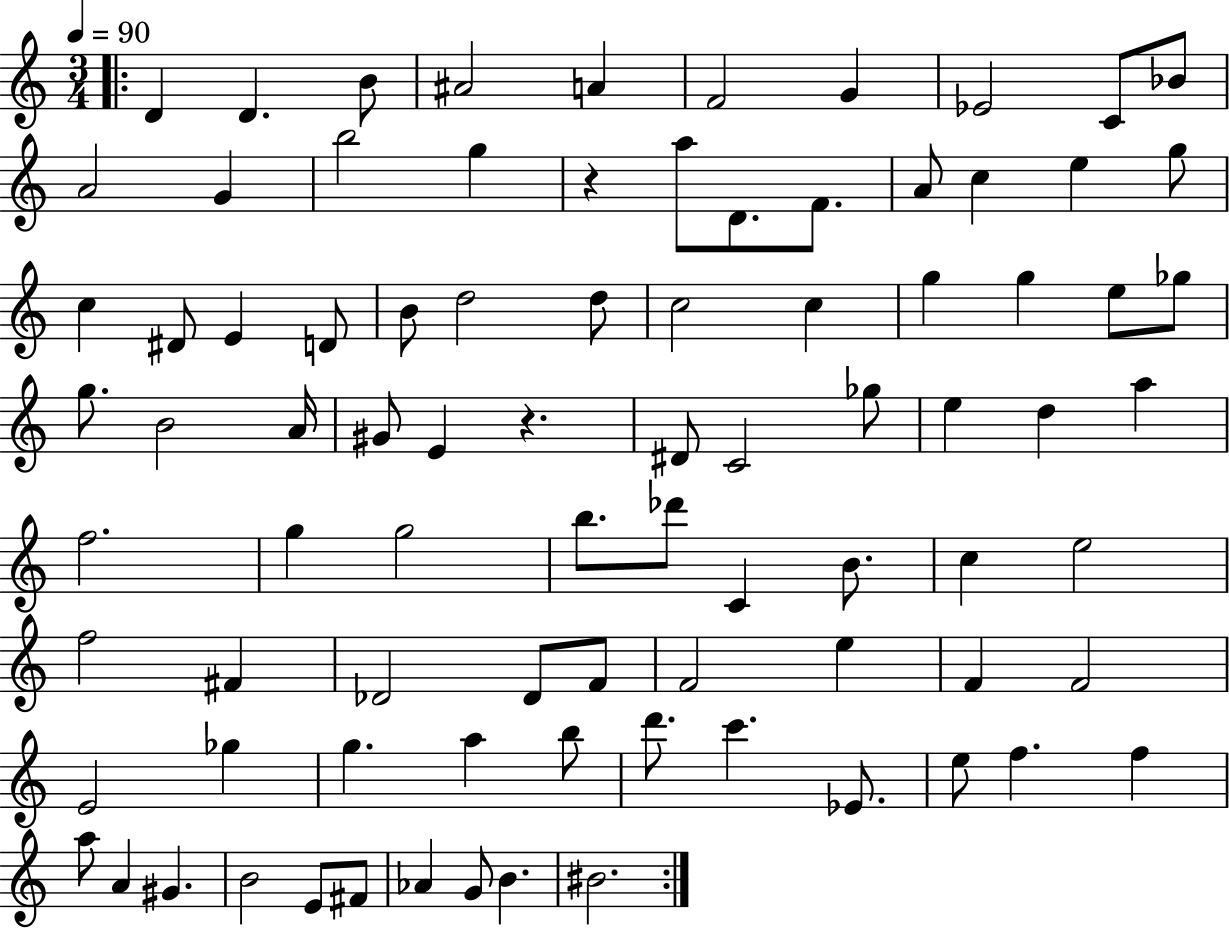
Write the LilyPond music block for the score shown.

{
  \clef treble
  \numericTimeSignature
  \time 3/4
  \key c \major
  \tempo 4 = 90
  \repeat volta 2 { \bar ".|:" d'4 d'4. b'8 | ais'2 a'4 | f'2 g'4 | ees'2 c'8 bes'8 | \break a'2 g'4 | b''2 g''4 | r4 a''8 d'8. f'8. | a'8 c''4 e''4 g''8 | \break c''4 dis'8 e'4 d'8 | b'8 d''2 d''8 | c''2 c''4 | g''4 g''4 e''8 ges''8 | \break g''8. b'2 a'16 | gis'8 e'4 r4. | dis'8 c'2 ges''8 | e''4 d''4 a''4 | \break f''2. | g''4 g''2 | b''8. des'''8 c'4 b'8. | c''4 e''2 | \break f''2 fis'4 | des'2 des'8 f'8 | f'2 e''4 | f'4 f'2 | \break e'2 ges''4 | g''4. a''4 b''8 | d'''8. c'''4. ees'8. | e''8 f''4. f''4 | \break a''8 a'4 gis'4. | b'2 e'8 fis'8 | aes'4 g'8 b'4. | bis'2. | \break }
}